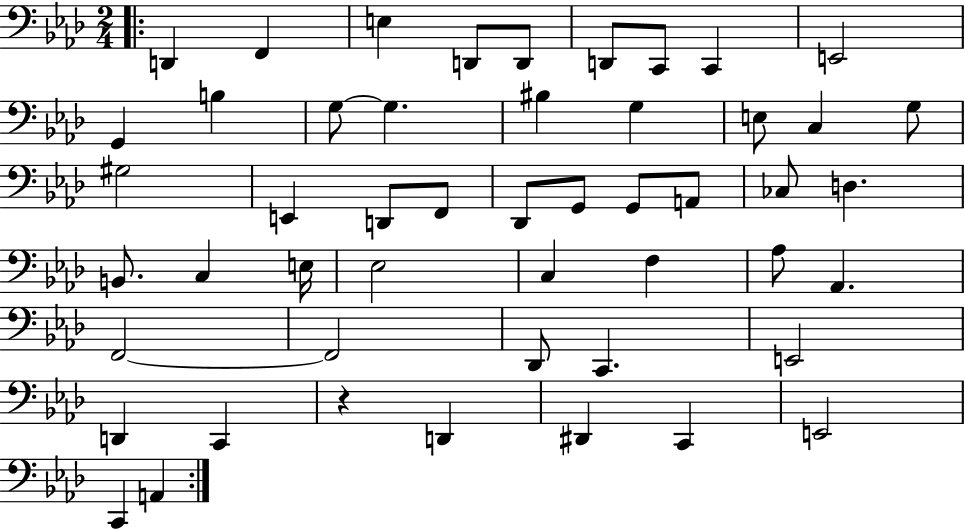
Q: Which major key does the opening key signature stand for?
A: Ab major